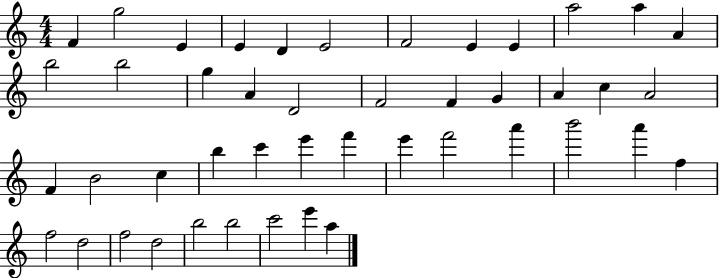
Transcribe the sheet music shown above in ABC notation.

X:1
T:
M:4/4
L:1/8
K:C
F2 g4 E2 | E2 D2 E4 | F4 E2 E2 | a4 a2 A2 |
b4 b4 | g2 A2 D4 | F4 F2 G2 | A2 c2 A4 |
F2 B4 c2 | b2 c'2 e'2 f'2 | e'2 f'4 a'2 | b'4 a'2 f2 |
f4 d4 | f4 d4 | b4 b4 | c'4 e'2 a2 |]